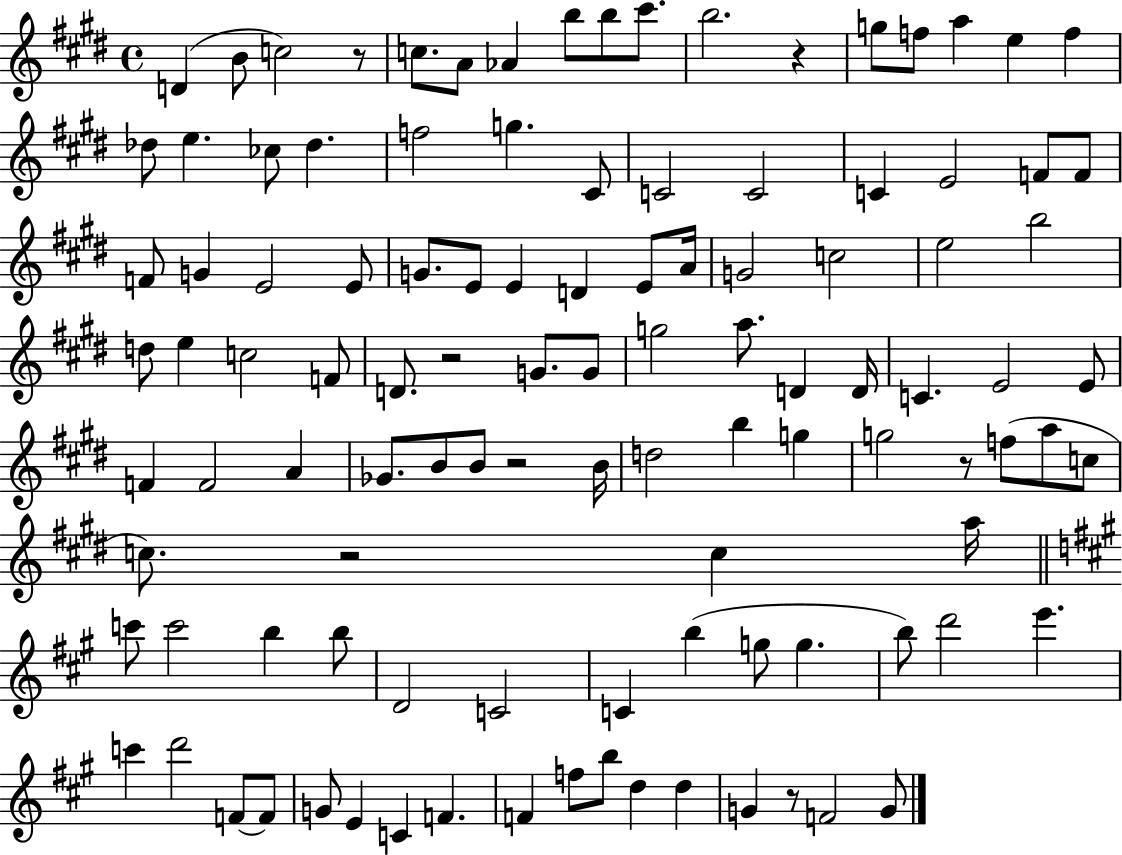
X:1
T:
M:C
L:1/8
K:E
(=D2 B =c4) z | =c3/2 A _A2 b b ^c'3/2 | b6 z2 | =g =f a2 e2 =f2 |
_d e3 _c _d3 | =f4 =g3 C | =C4 =C4 | =C2 E4 =F =F |
=F =G2 E4 E | =G3/2 E E2 =D2 E A/2 | =G4 =c4 | e4 b4 |
=d e2 =c4 =F | =D3/2 z4 =G3/2 =G | =g4 a3/2 =D2 =D/2 | =C3 E4 E |
=F2 =F4 A2 | _G3/2 B B z4 B/2 | =d4 b2 =g2 | =g4 z (=f a =c |
=c3/2) z4 =c2 a/2 ||
K:A
=c' =c'4 b2 b | D4 =C4 | =C2 (b2 =g =g3 | b) d'4 e'3 |
=c'2 d'4 =F- =F | =G E2 =C2 =F3 | =F2 =f b d2 d2 | =G2 z =F4 =G |]